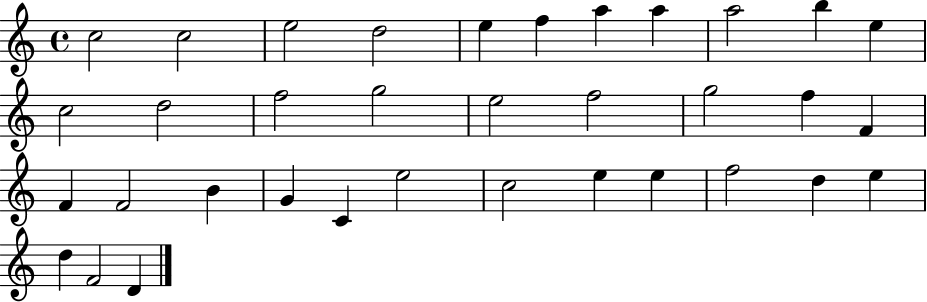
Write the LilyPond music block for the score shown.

{
  \clef treble
  \time 4/4
  \defaultTimeSignature
  \key c \major
  c''2 c''2 | e''2 d''2 | e''4 f''4 a''4 a''4 | a''2 b''4 e''4 | \break c''2 d''2 | f''2 g''2 | e''2 f''2 | g''2 f''4 f'4 | \break f'4 f'2 b'4 | g'4 c'4 e''2 | c''2 e''4 e''4 | f''2 d''4 e''4 | \break d''4 f'2 d'4 | \bar "|."
}